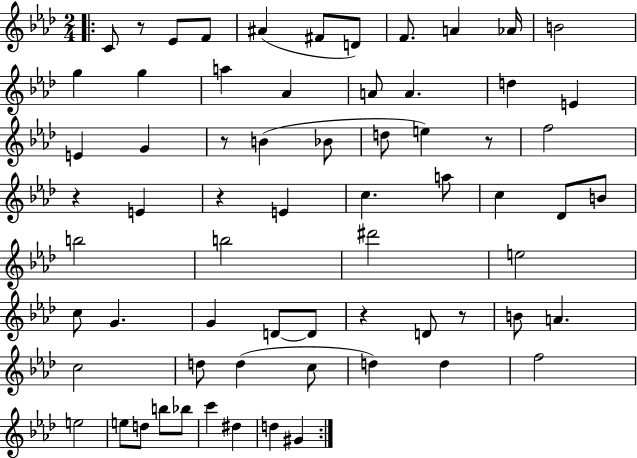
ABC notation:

X:1
T:
M:2/4
L:1/8
K:Ab
|: C z E F | (^A2 ^F =D) | F3/2 =A2 _A/2 | =B4 |
g2 g2 | =a2 _A2 | =A =A3 | =d2 =E2 |
=E2 G2 | z (=B2 _B | =d =e2) z | f4 |
z2 =E2 | z2 =E2 | c3 =a | c2 D =B |
=b4 | =b4 | ^d'4 | =e4 |
c G3 | G2 =D- =D | z2 =D z | =B =A3 |
c4 | =d (=d2 c | =d2) =d2 | f4 |
=e4 | =e =d =b _b | c'2 ^d2 | =d2 ^G2 :|